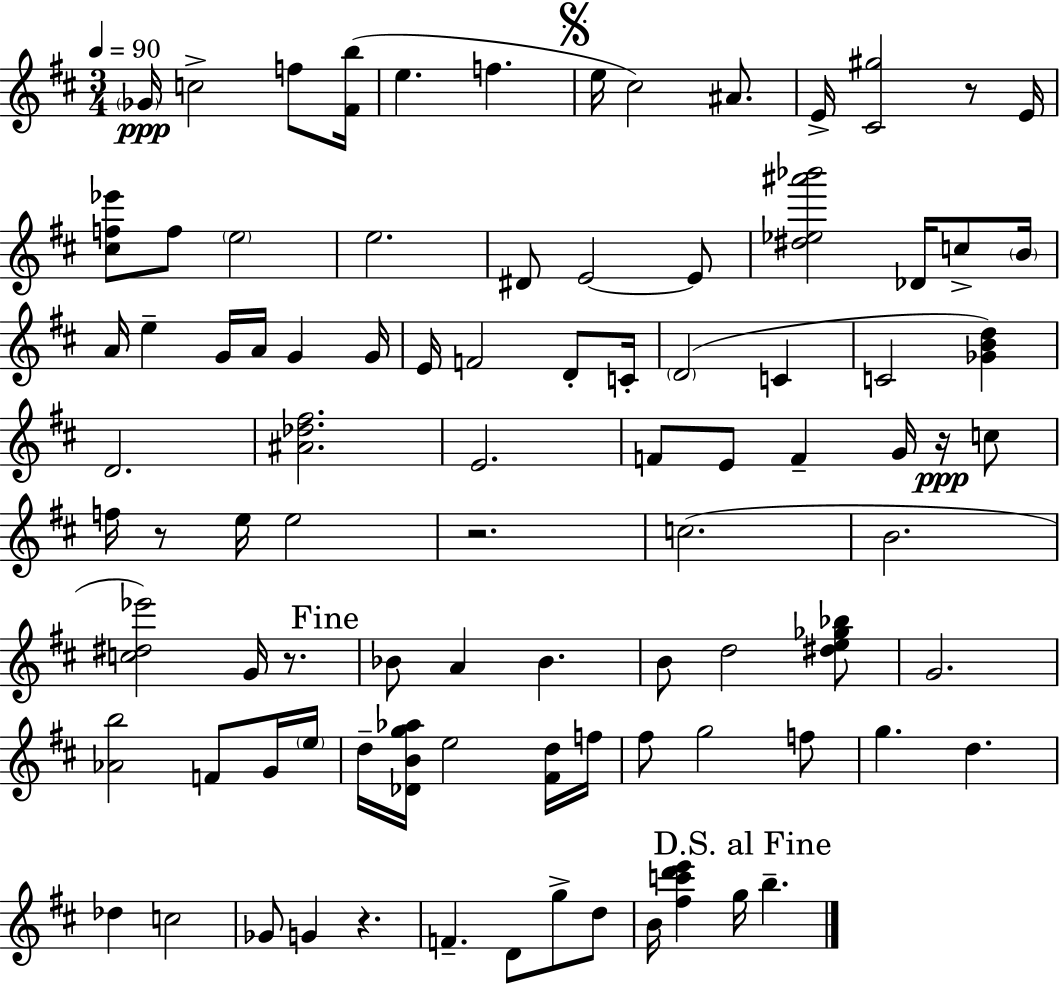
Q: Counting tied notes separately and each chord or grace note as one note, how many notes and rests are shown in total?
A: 91